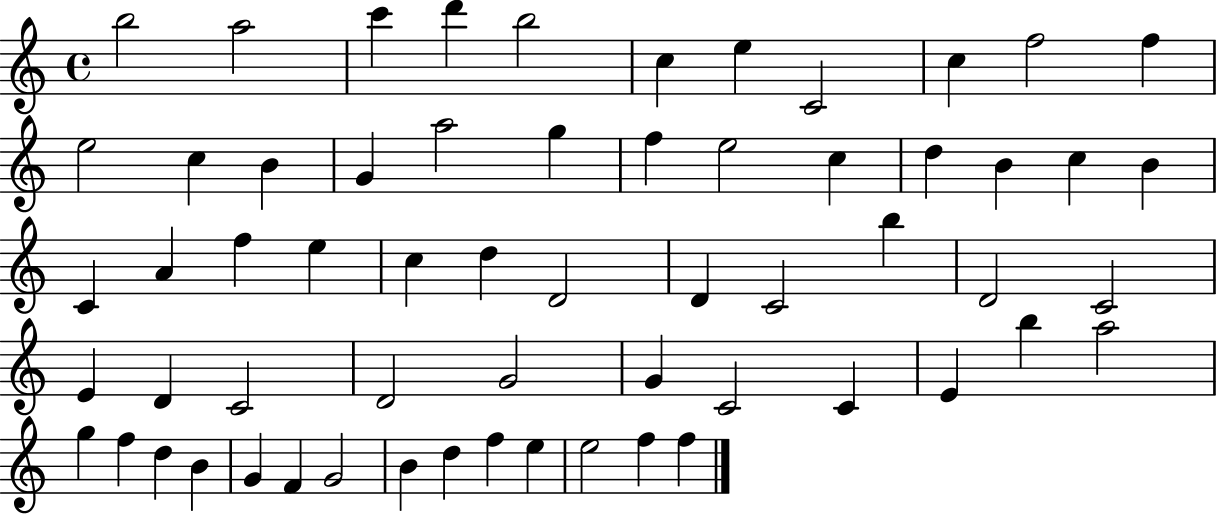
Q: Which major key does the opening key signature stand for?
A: C major